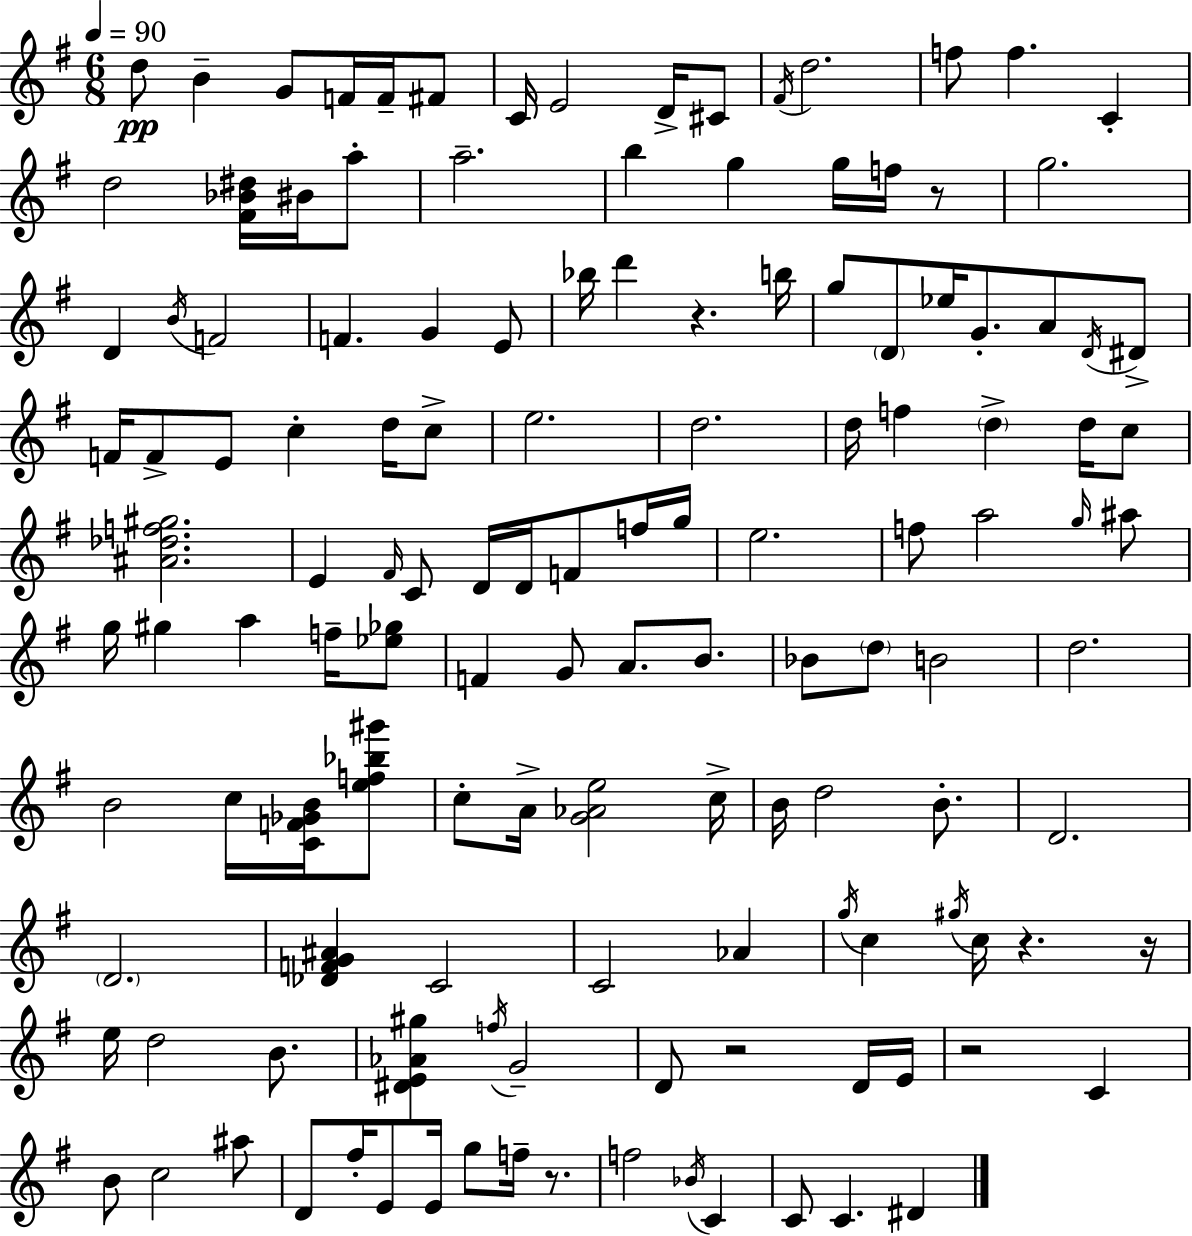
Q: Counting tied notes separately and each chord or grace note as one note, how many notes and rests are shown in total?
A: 134